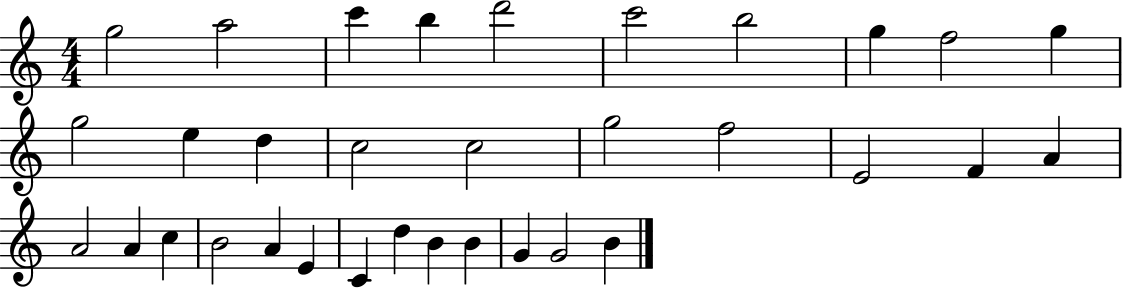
G5/h A5/h C6/q B5/q D6/h C6/h B5/h G5/q F5/h G5/q G5/h E5/q D5/q C5/h C5/h G5/h F5/h E4/h F4/q A4/q A4/h A4/q C5/q B4/h A4/q E4/q C4/q D5/q B4/q B4/q G4/q G4/h B4/q